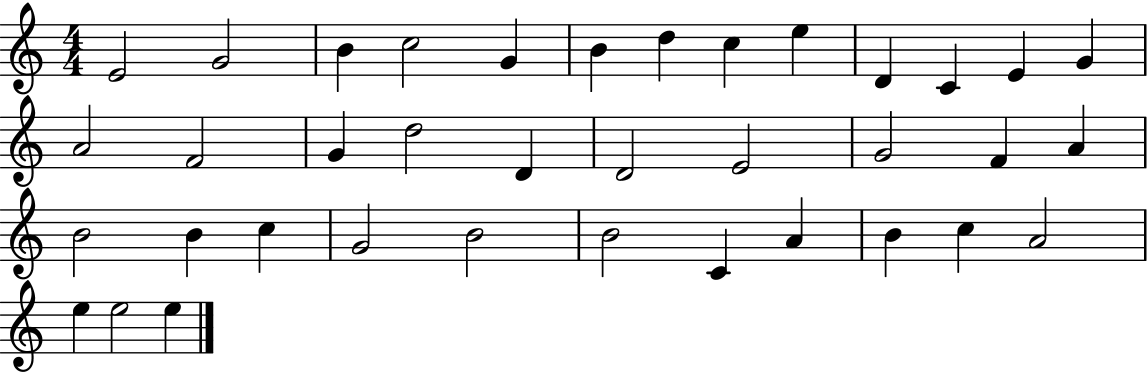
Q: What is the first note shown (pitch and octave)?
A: E4